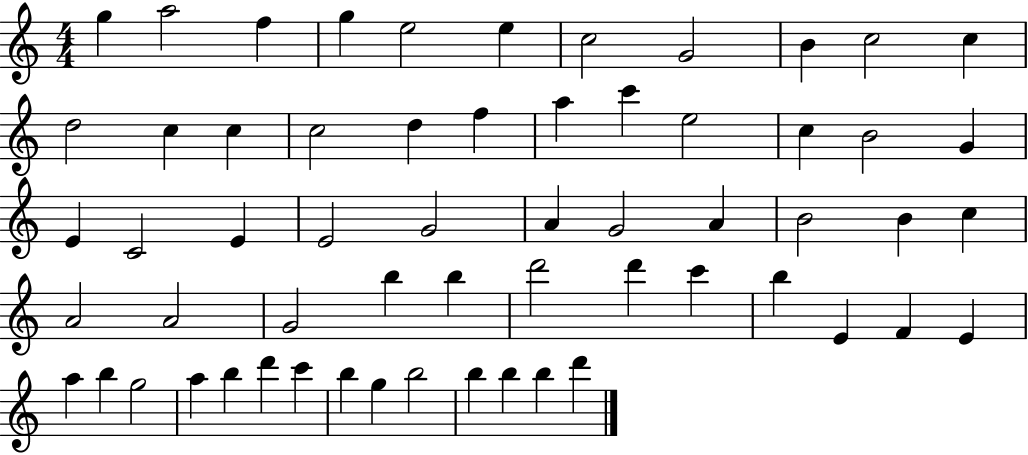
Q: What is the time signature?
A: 4/4